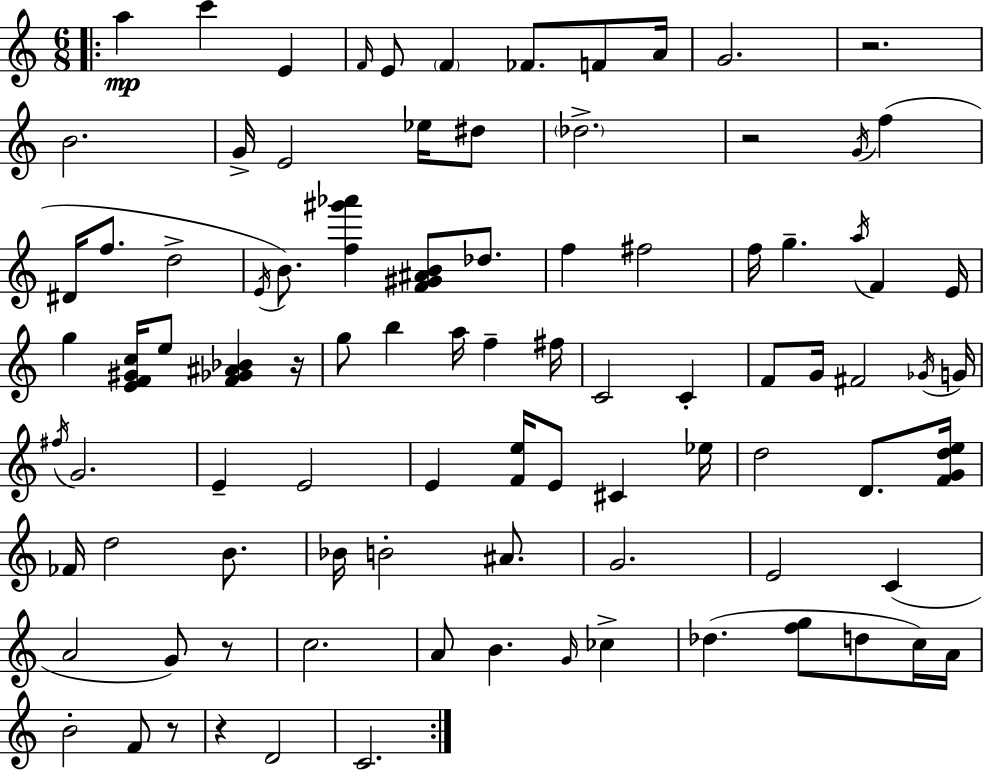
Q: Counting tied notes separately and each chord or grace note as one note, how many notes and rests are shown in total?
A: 92